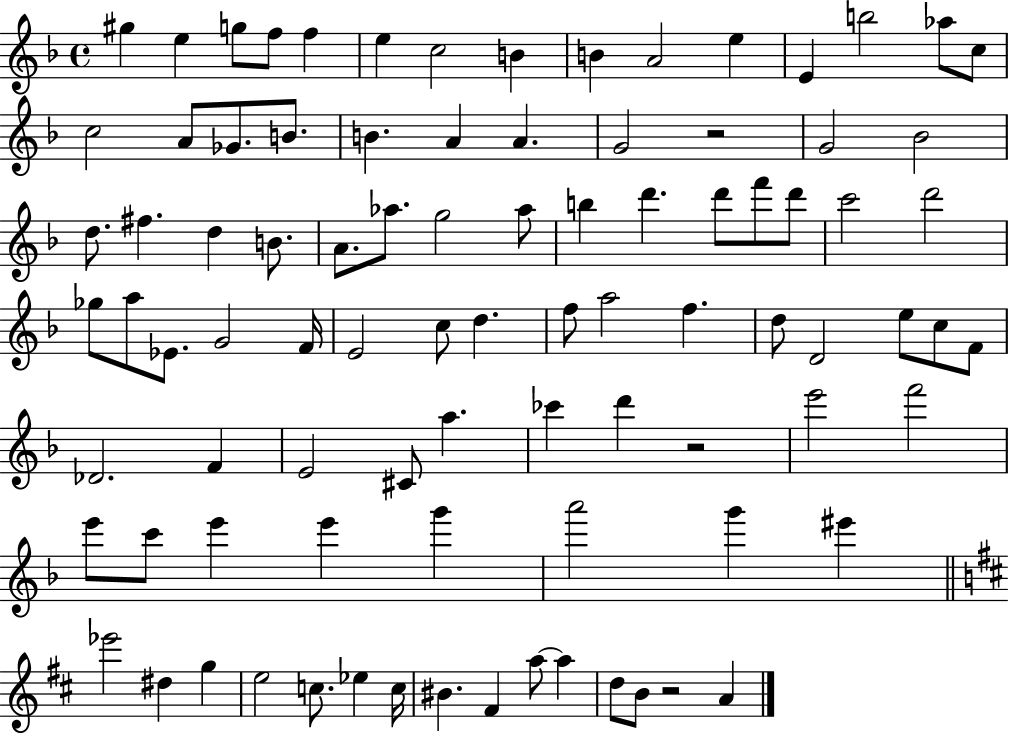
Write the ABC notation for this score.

X:1
T:
M:C
L:1/8
K:F
^g2 e2 =g f f2 | e2 c4 =B2 | =B2 A4 e2 | E2 =b4 _a c |
c4 A _G3/2 =B3/2 | =B3 A2 A3 | G4 z4 | G4 B4 |
d3/2 ^f3 d2 =B3/2 | A3/2 _a3/2 g4 _a | =b2 d'3 d' f' d' | c'4 d'4 |
_g a _E3/2 =G4 F/2 | E4 c d3 | f a4 f3 | d D4 e c F |
_D6 F2 | E4 ^C a3 | _c'2 d'2 z4 | e'4 f'4 |
e' c' e'2 e'2 g'2 | a'4 g'2 ^e'2 ||
K:Bm
_e'4 ^d2 g2 | e4 =c3/2 _e2 =c/2 | ^B3 F2 a- a2 | d B z4 A2 |]